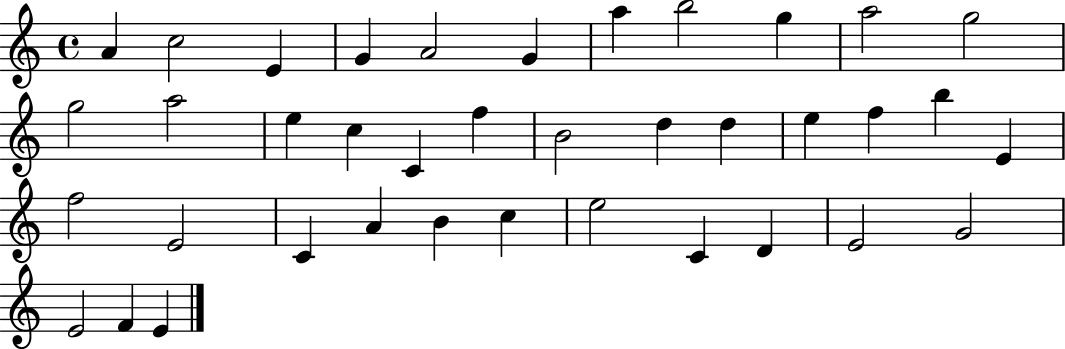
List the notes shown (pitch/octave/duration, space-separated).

A4/q C5/h E4/q G4/q A4/h G4/q A5/q B5/h G5/q A5/h G5/h G5/h A5/h E5/q C5/q C4/q F5/q B4/h D5/q D5/q E5/q F5/q B5/q E4/q F5/h E4/h C4/q A4/q B4/q C5/q E5/h C4/q D4/q E4/h G4/h E4/h F4/q E4/q